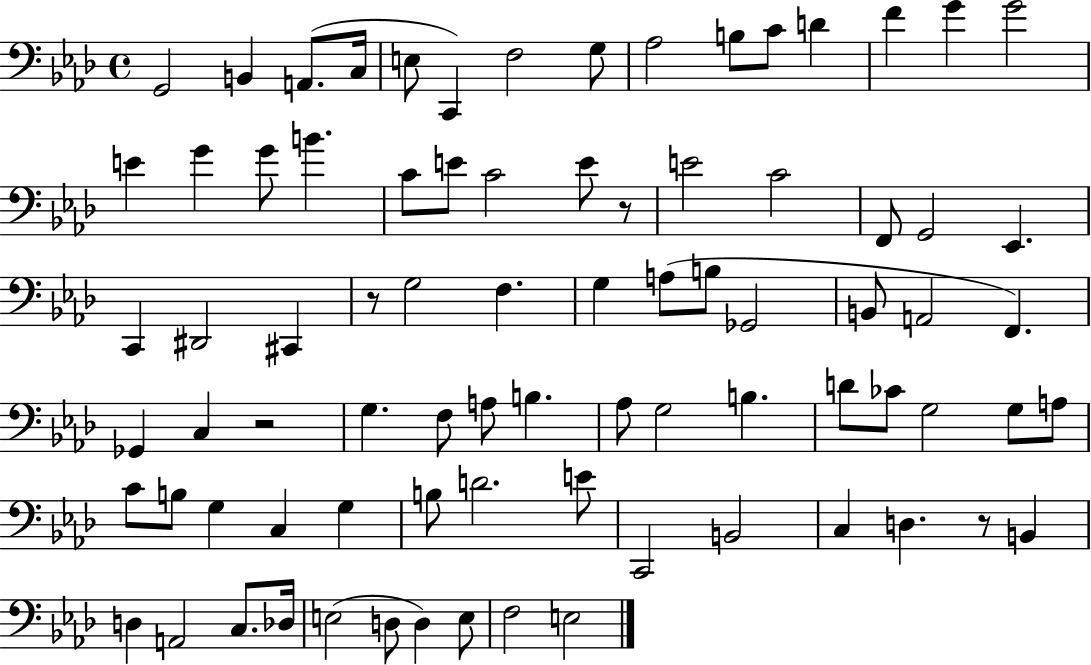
X:1
T:
M:C
L:1/8
K:Ab clef=bass
G,,4 =B,,2 (=A,,3/2 C,/2 | =E, C,,2) F,4 G, | A,4 =B, C =D2 | F2 G2 G4 |
=E2 G2 G =B3 | C =E C4 =E z | =E4 C4 | F,, G,,4 E,,3 |
C,,2 ^D,,4 ^C,,2 | z G,4 F,3 | G,2 (=A, =B, _G,,4 | =B,, =A,,4 F,,3) |
_G,,2 C,2 z4 | G,3 F, =A, =B,3 | A, G,4 =B,3 | =D _C G,4 G, =A, |
C =B, G,2 C,2 G,2 | =B, =D6 =E | C,,4 =B,,4 | C,2 =D,3 z =B,,2 |
=D,2 =A,,4 C,3/2 _D,/2 | (=E,4 =D, =D,2) =E, | F,4 =E,4 |]